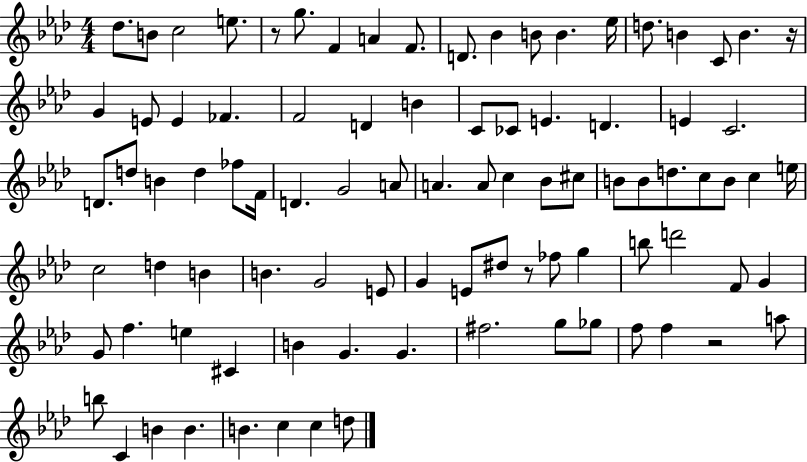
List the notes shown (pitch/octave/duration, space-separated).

Db5/e. B4/e C5/h E5/e. R/e G5/e. F4/q A4/q F4/e. D4/e. Bb4/q B4/e B4/q. Eb5/s D5/e. B4/q C4/e B4/q. R/s G4/q E4/e E4/q Fb4/q. F4/h D4/q B4/q C4/e Cb4/e E4/q. D4/q. E4/q C4/h. D4/e. D5/e B4/q D5/q Fb5/e F4/s D4/q. G4/h A4/e A4/q. A4/e C5/q Bb4/e C#5/e B4/e B4/e D5/e. C5/e B4/e C5/q E5/s C5/h D5/q B4/q B4/q. G4/h E4/e G4/q E4/e D#5/e R/e Fb5/e G5/q B5/e D6/h F4/e G4/q G4/e F5/q. E5/q C#4/q B4/q G4/q. G4/q. F#5/h. G5/e Gb5/e F5/e F5/q R/h A5/e B5/e C4/q B4/q B4/q. B4/q. C5/q C5/q D5/e